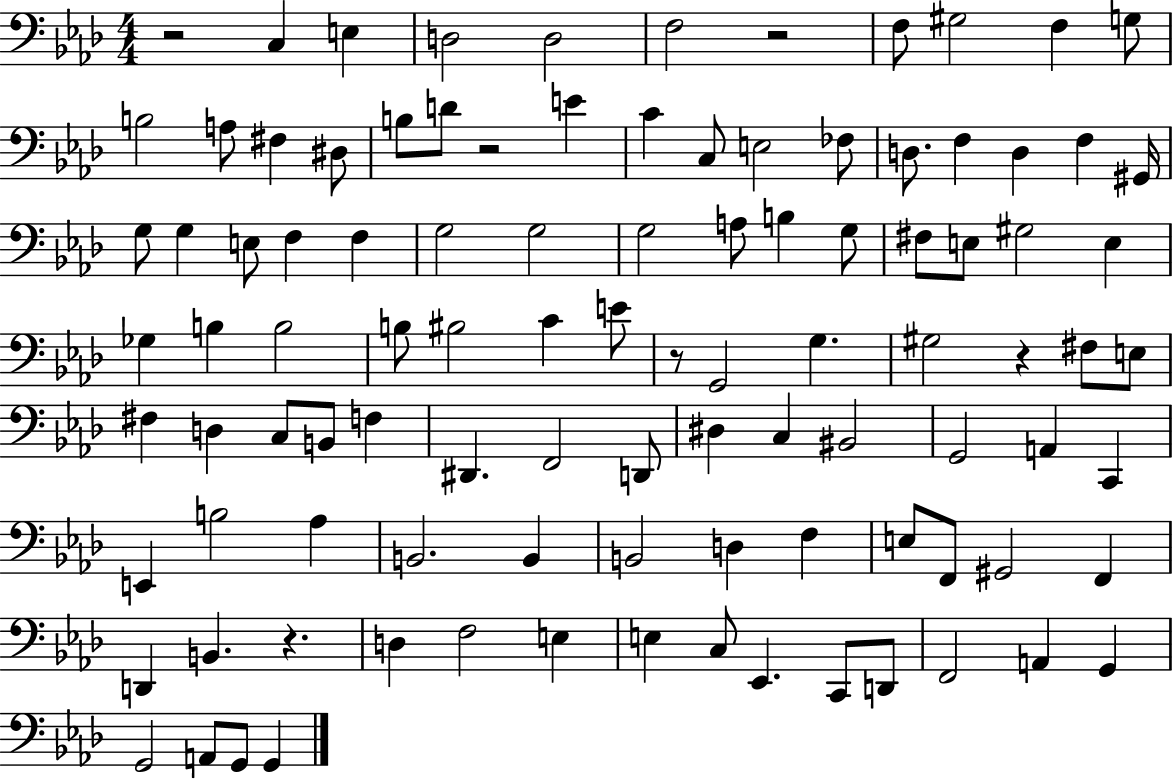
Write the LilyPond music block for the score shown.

{
  \clef bass
  \numericTimeSignature
  \time 4/4
  \key aes \major
  r2 c4 e4 | d2 d2 | f2 r2 | f8 gis2 f4 g8 | \break b2 a8 fis4 dis8 | b8 d'8 r2 e'4 | c'4 c8 e2 fes8 | d8. f4 d4 f4 gis,16 | \break g8 g4 e8 f4 f4 | g2 g2 | g2 a8 b4 g8 | fis8 e8 gis2 e4 | \break ges4 b4 b2 | b8 bis2 c'4 e'8 | r8 g,2 g4. | gis2 r4 fis8 e8 | \break fis4 d4 c8 b,8 f4 | dis,4. f,2 d,8 | dis4 c4 bis,2 | g,2 a,4 c,4 | \break e,4 b2 aes4 | b,2. b,4 | b,2 d4 f4 | e8 f,8 gis,2 f,4 | \break d,4 b,4. r4. | d4 f2 e4 | e4 c8 ees,4. c,8 d,8 | f,2 a,4 g,4 | \break g,2 a,8 g,8 g,4 | \bar "|."
}